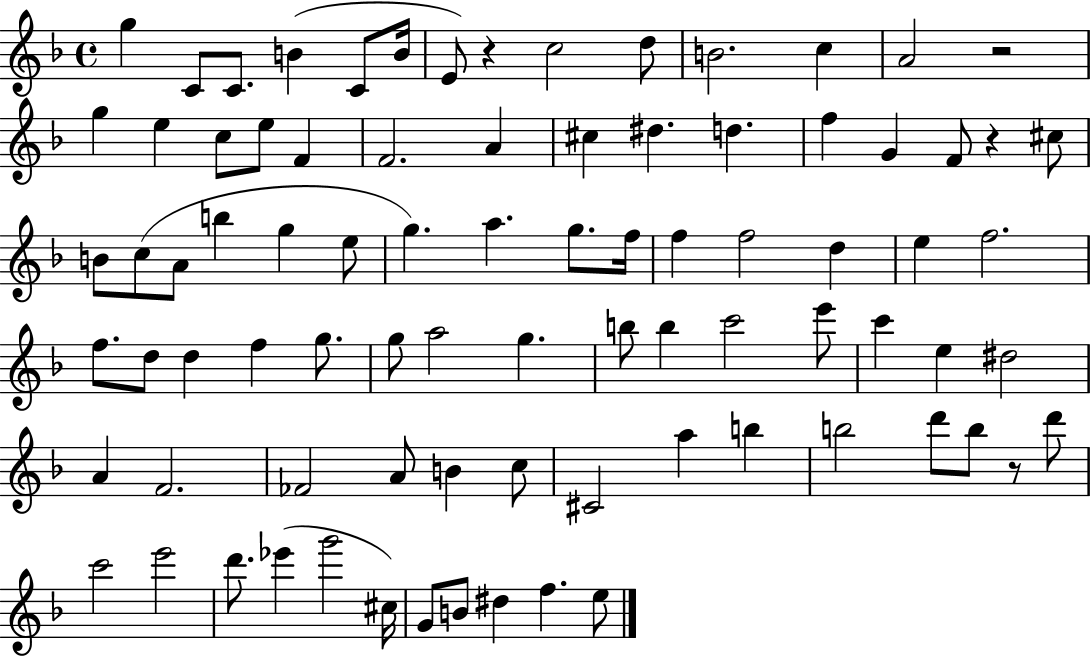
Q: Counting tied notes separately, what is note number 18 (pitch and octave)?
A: F4